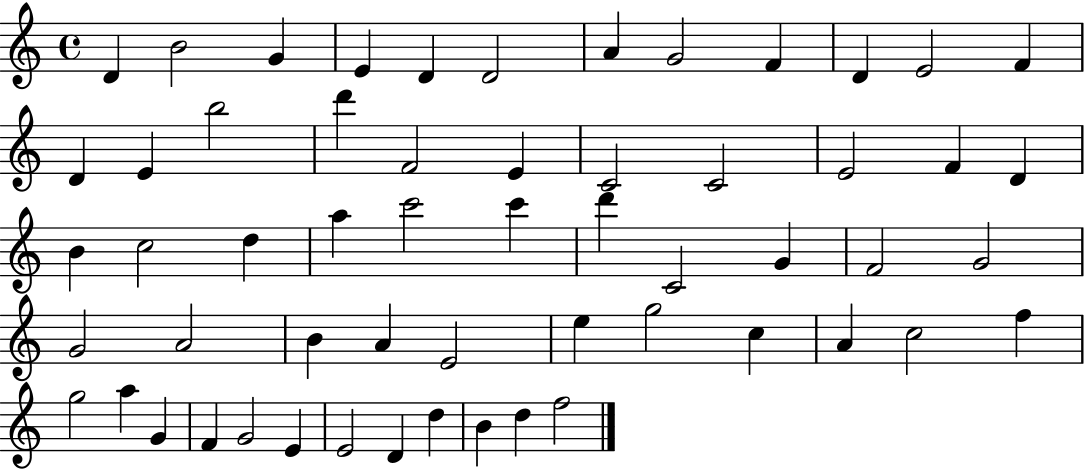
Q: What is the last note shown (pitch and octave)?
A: F5